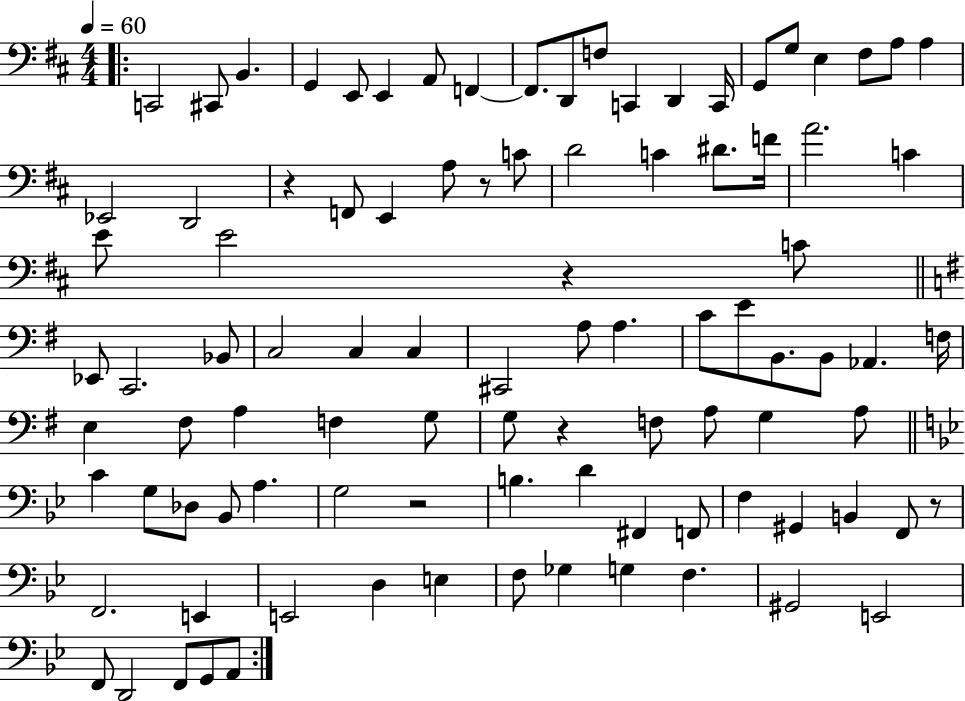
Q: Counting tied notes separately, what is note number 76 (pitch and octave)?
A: E2